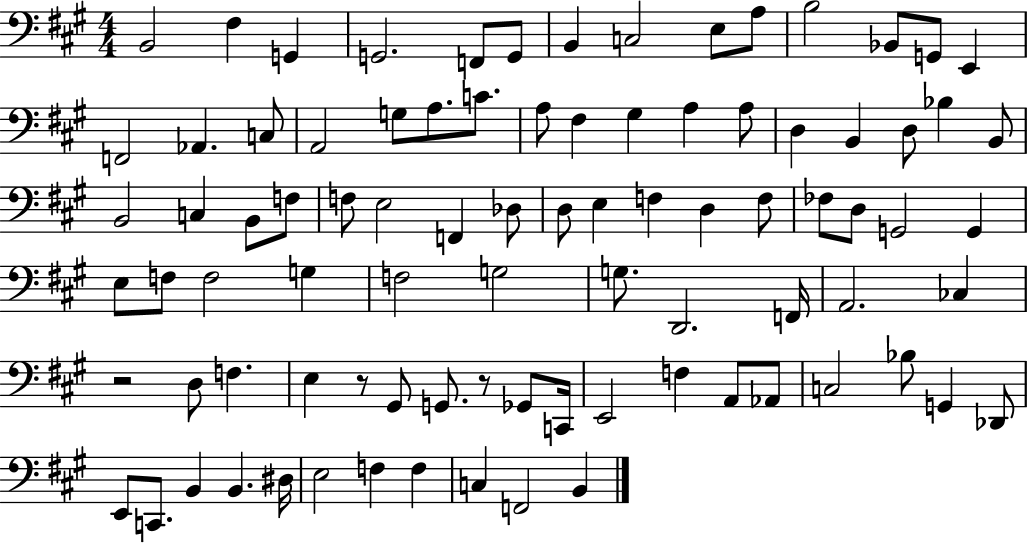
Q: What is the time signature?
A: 4/4